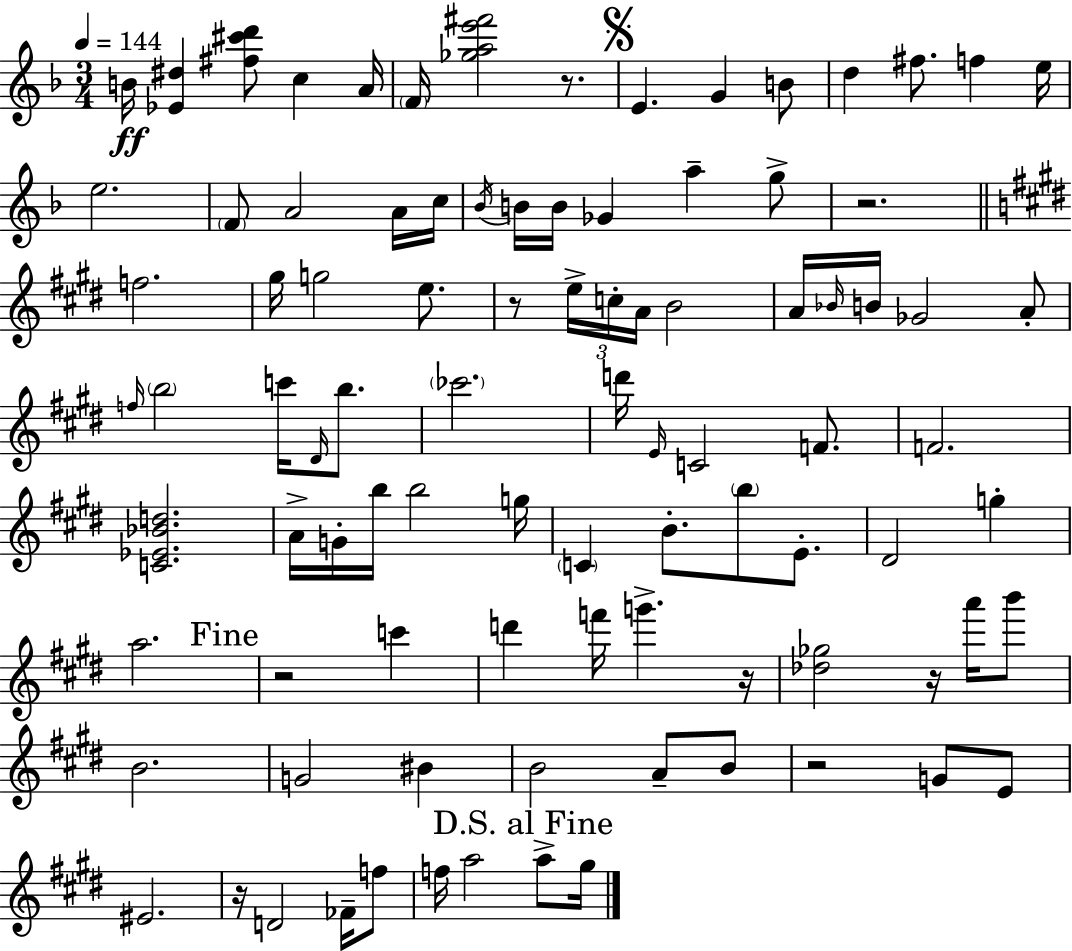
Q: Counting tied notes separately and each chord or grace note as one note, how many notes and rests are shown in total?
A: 93